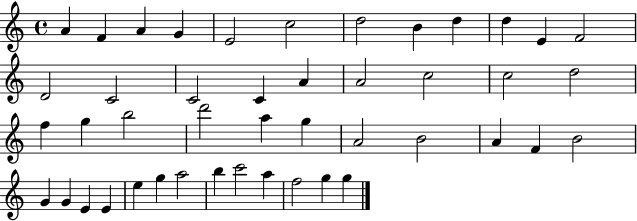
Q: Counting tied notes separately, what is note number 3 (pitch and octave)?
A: A4